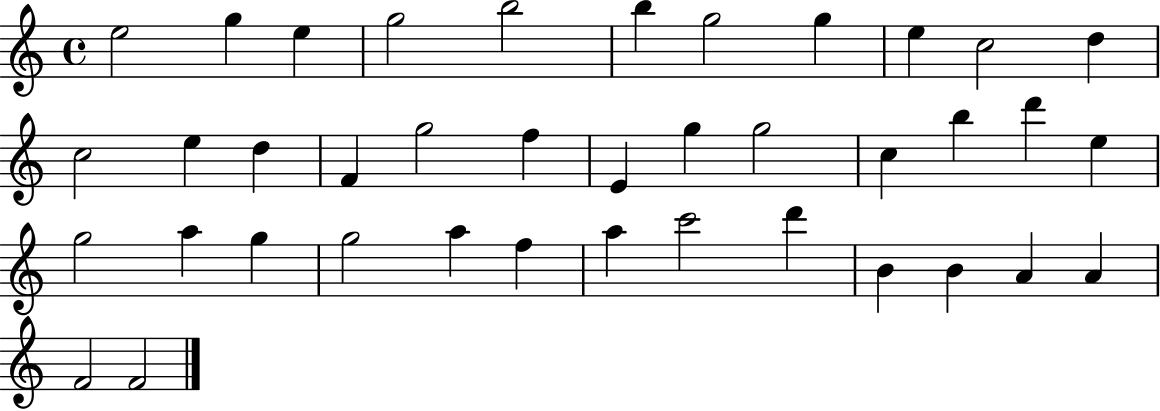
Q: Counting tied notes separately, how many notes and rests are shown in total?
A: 39